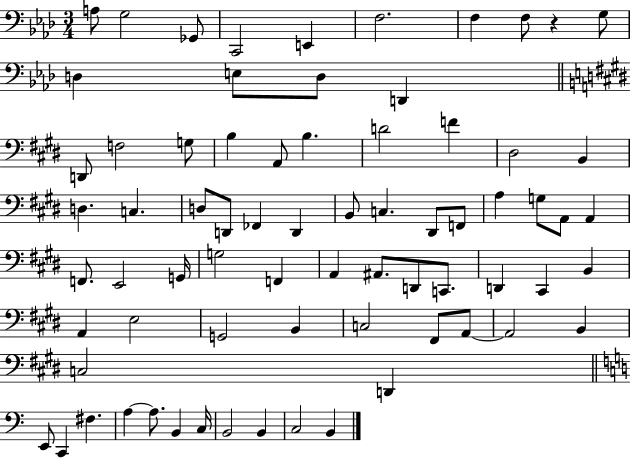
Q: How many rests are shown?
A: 1